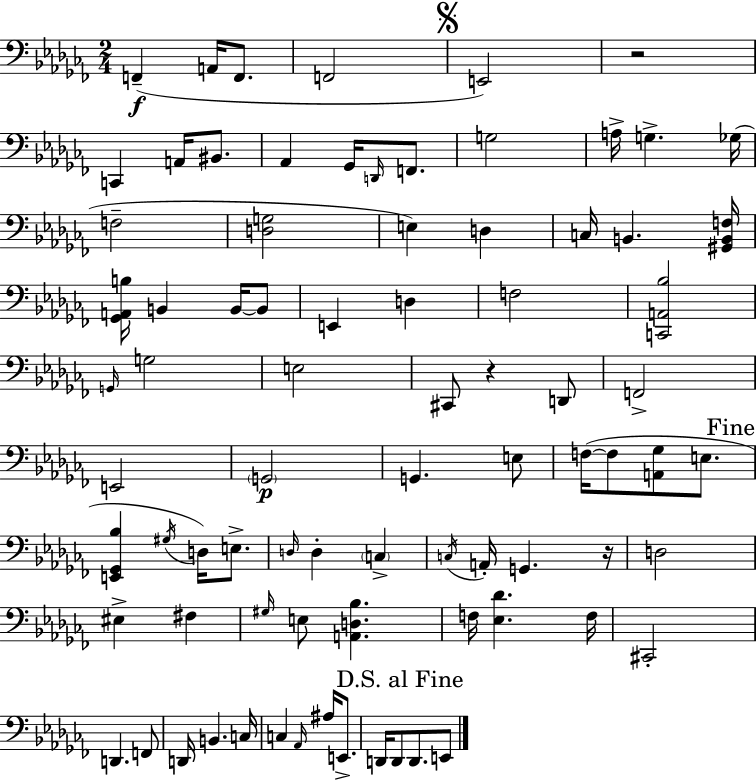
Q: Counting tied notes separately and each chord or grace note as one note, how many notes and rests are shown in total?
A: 81